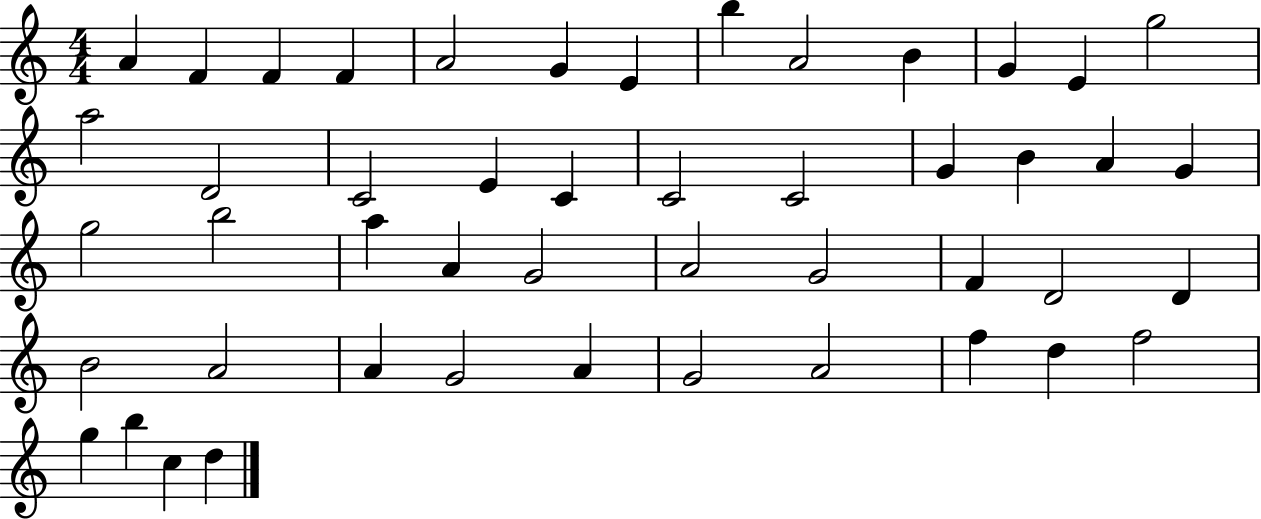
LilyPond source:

{
  \clef treble
  \numericTimeSignature
  \time 4/4
  \key c \major
  a'4 f'4 f'4 f'4 | a'2 g'4 e'4 | b''4 a'2 b'4 | g'4 e'4 g''2 | \break a''2 d'2 | c'2 e'4 c'4 | c'2 c'2 | g'4 b'4 a'4 g'4 | \break g''2 b''2 | a''4 a'4 g'2 | a'2 g'2 | f'4 d'2 d'4 | \break b'2 a'2 | a'4 g'2 a'4 | g'2 a'2 | f''4 d''4 f''2 | \break g''4 b''4 c''4 d''4 | \bar "|."
}